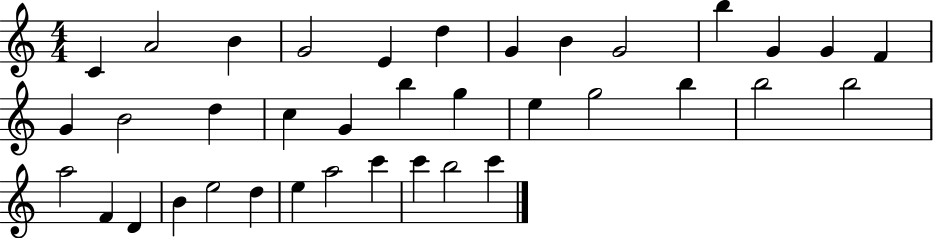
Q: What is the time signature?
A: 4/4